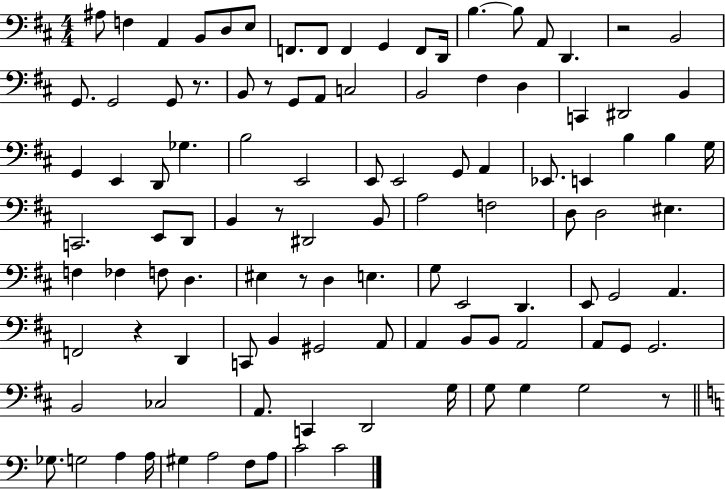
{
  \clef bass
  \numericTimeSignature
  \time 4/4
  \key d \major
  ais8 f4 a,4 b,8 d8 e8 | f,8. f,8 f,4 g,4 f,8 d,16 | b4.~ b8 a,8 d,4. | r2 b,2 | \break g,8. g,2 g,8 r8. | b,8 r8 g,8 a,8 c2 | b,2 fis4 d4 | c,4 dis,2 b,4 | \break g,4 e,4 d,8 ges4. | b2 e,2 | e,8 e,2 g,8 a,4 | ees,8. e,4 b4 b4 g16 | \break c,2. e,8 d,8 | b,4 r8 dis,2 b,8 | a2 f2 | d8 d2 eis4. | \break f4 fes4 f8 d4. | eis4 r8 d4 e4. | g8 e,2 d,4. | e,8 g,2 a,4. | \break f,2 r4 d,4 | c,8 b,4 gis,2 a,8 | a,4 b,8 b,8 a,2 | a,8 g,8 g,2. | \break b,2 ces2 | a,8. c,4 d,2 g16 | g8 g4 g2 r8 | \bar "||" \break \key c \major ges8. g2 a4 a16 | gis4 a2 f8 a8 | c'2 c'2 | \bar "|."
}